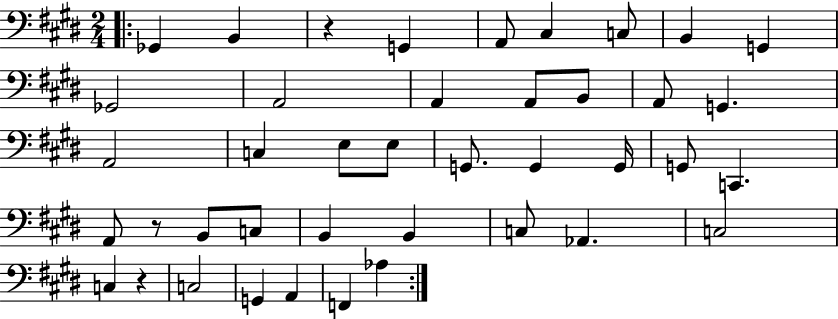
{
  \clef bass
  \numericTimeSignature
  \time 2/4
  \key e \major
  \repeat volta 2 { \bar ".|:" ges,4 b,4 | r4 g,4 | a,8 cis4 c8 | b,4 g,4 | \break ges,2 | a,2 | a,4 a,8 b,8 | a,8 g,4. | \break a,2 | c4 e8 e8 | g,8. g,4 g,16 | g,8 c,4. | \break a,8 r8 b,8 c8 | b,4 b,4 | c8 aes,4. | c2 | \break c4 r4 | c2 | g,4 a,4 | f,4 aes4 | \break }
}